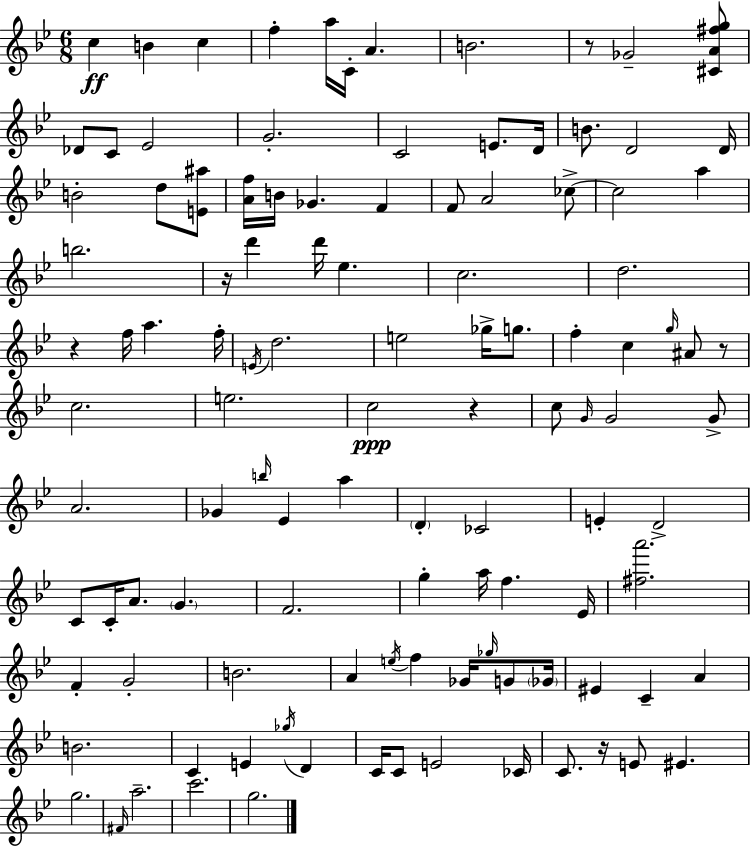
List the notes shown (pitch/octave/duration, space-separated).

C5/q B4/q C5/q F5/q A5/s C4/s A4/q. B4/h. R/e Gb4/h [C#4,A4,F#5,G5]/e Db4/e C4/e Eb4/h G4/h. C4/h E4/e. D4/s B4/e. D4/h D4/s B4/h D5/e [E4,A#5]/e [A4,F5]/s B4/s Gb4/q. F4/q F4/e A4/h Cb5/e Cb5/h A5/q B5/h. R/s D6/q D6/s Eb5/q. C5/h. D5/h. R/q F5/s A5/q. F5/s {E4/s} D5/h. E5/h Gb5/s G5/e. F5/q C5/q {G5/s} A#4/e R/e C5/h. E5/h. C5/h R/q C5/e {G4/s} G4/h G4/e A4/h. Gb4/q {B5/s} Eb4/q A5/q D4/q Cb4/h E4/q D4/h C4/e C4/s A4/e. G4/q. F4/h. G5/q A5/s F5/q. Eb4/s [F#5,A6]/h. F4/q G4/h B4/h. A4/q {E5/s} F5/q Gb4/s {Gb5/s} G4/e Gb4/s E#4/q C4/q A4/q B4/h. C4/q E4/q {Gb5/s} D4/q C4/s C4/e E4/h Cb4/s C4/e. R/s E4/e E#4/q. G5/h. {F#4/s} A5/h. C6/h. G5/h.